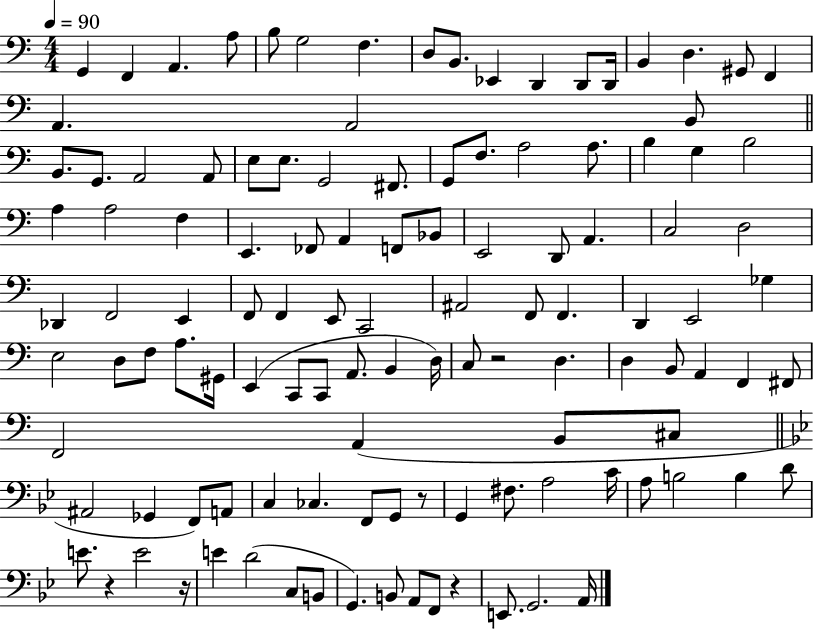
X:1
T:
M:4/4
L:1/8
Q:1/4=90
K:C clef=bass
G,,2 F,,2 A,,3 A, | B, G,4 F,3 | D, B,,3/2 _E,,2 D,,2 D,, D,,/2 | B,,2 D,3 ^G,, F,,2 |
A,,3 A,,4 B,, ||
K:C clef=bass
B,,3/2 G,,3/2 A,,4 A,, | E, E,3/2 G,,4 ^F,,3/2 | G,, F,3/2 A,4 A,3/2 | B,2 G,2 B,4 |
A,2 A,4 F,2 | E,,3 _F,, A,,2 =F,, _B,, | E,,4 D,, A,,3 | C,4 D,4 |
_D,,2 F,,4 E,,2 | F,, F,,2 E,, C,,4 | ^A,,4 F,, F,,3 | D,,2 E,,4 _G,2 |
E,4 D, F, A,3/2 ^G,,/2 | (E,,2 C,, C,, A,,3/2 B,,2 D,/2) | C, z4 D,3 | D,2 B,, A,,2 F,,2 ^F,, |
F,,4 (A,,2 B,, ^C, ||
K:Bb clef=bass
^A,,4 _G,,2 F,,) =A,, | C,2 _C,3 F,, G,, z | G,,2 ^F,3/2 A,4 C/2 | A, =B,4 =B,2 D |
=E3/2 z2 =E4 z/2 | =E2 (D4 C, =B,, | G,,3) =B,, A,, F,, z2 | =E,,3/2 G,,6 A,,/2 |]